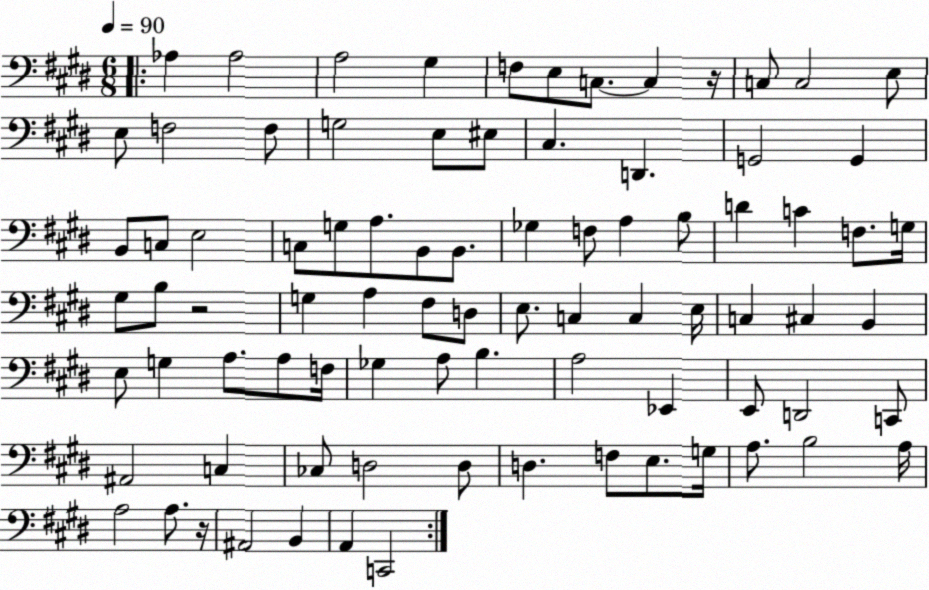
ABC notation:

X:1
T:
M:6/8
L:1/8
Q:1/4=90
K:E clef=bass
|: _A,2 _A,4 | A,4 G,2 | =F, E, =C,3/2- =C,2 z/2 | =C, =C,4 E, |
E, =F,4 =F, | =G,4 E, ^E, | C,3 =D,,3 | =G,,4 =G,,2 |
B,, =C, E,4 | =C, =G, A,3/2 B,, B,,3/2 | _G,2 =F, A,2 B, | =D2 =C2 =F,3/2 =G,/2 |
G, B, z4 | =G,2 A,2 F, =D, | E,3/2 =C,2 =C,2 E,/2 | =C,2 ^C,2 B,,2 |
E, =G,2 A,3/2 A, =F,/2 | _G,2 A, B,3 | A,4 _E,,2 | E,, =D,,4 =C,, |
^A,,4 =C,2 | _C, =D,4 =D, | =D,3 =F, E,3/2 =G,/2 | A,3/2 B,4 A,/2 |
A,4 A,3/2 z/2 | ^A,,4 B,,2 | A,,2 =C,,4 :|